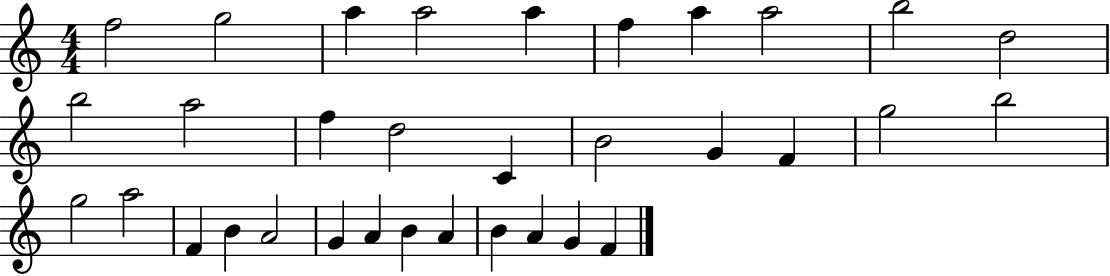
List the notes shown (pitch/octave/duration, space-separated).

F5/h G5/h A5/q A5/h A5/q F5/q A5/q A5/h B5/h D5/h B5/h A5/h F5/q D5/h C4/q B4/h G4/q F4/q G5/h B5/h G5/h A5/h F4/q B4/q A4/h G4/q A4/q B4/q A4/q B4/q A4/q G4/q F4/q